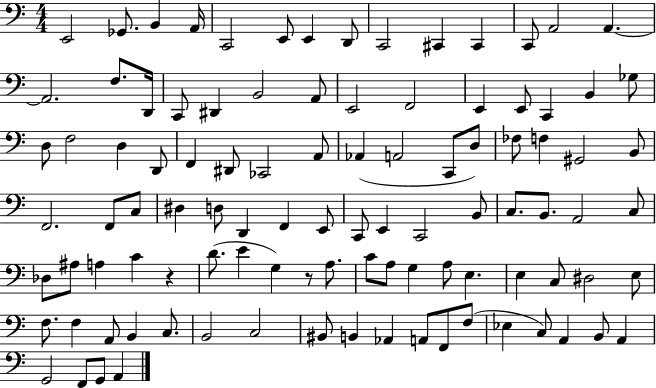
E2/h Gb2/e. B2/q A2/s C2/h E2/e E2/q D2/e C2/h C#2/q C#2/q C2/e A2/h A2/q. A2/h. F3/e. D2/s C2/e D#2/q B2/h A2/e E2/h F2/h E2/q E2/e C2/q B2/q Gb3/e D3/e F3/h D3/q D2/e F2/q D#2/e Cb2/h A2/e Ab2/q A2/h C2/e D3/e Fb3/e F3/q G#2/h B2/e F2/h. F2/e C3/e D#3/q D3/e D2/q F2/q E2/e C2/e E2/q C2/h B2/e C3/e. B2/e. A2/h C3/e Db3/e A#3/e A3/q C4/q R/q D4/e. E4/q G3/q R/e A3/e. C4/e A3/e G3/q A3/e E3/q. E3/q C3/e D#3/h E3/e F3/e. F3/q A2/e B2/q C3/e. B2/h C3/h B#2/e B2/q Ab2/q A2/e F2/e F3/e Eb3/q C3/e A2/q B2/e A2/q G2/h F2/e G2/e A2/q